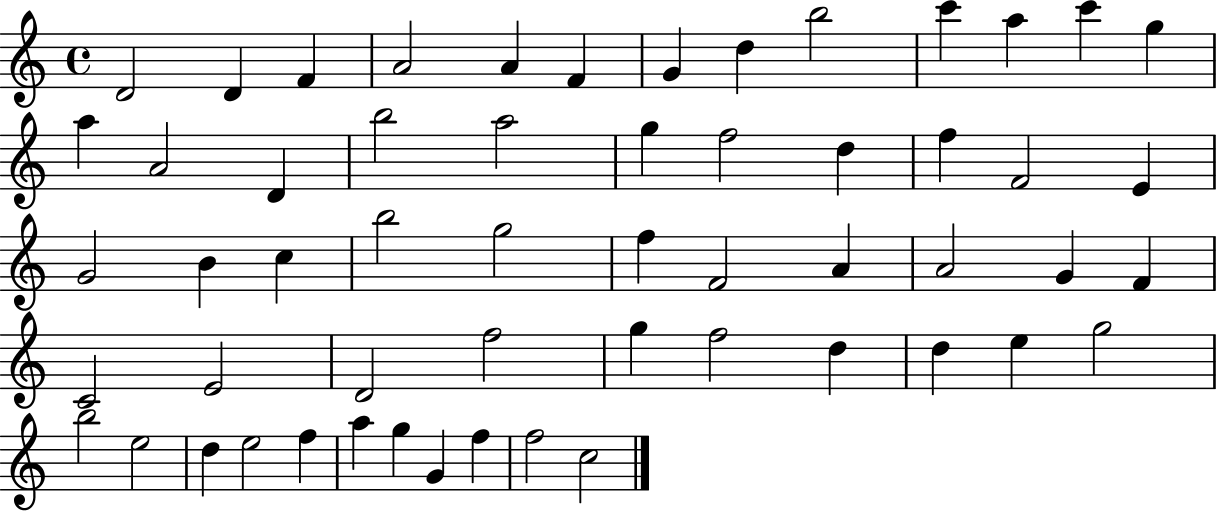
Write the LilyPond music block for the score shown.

{
  \clef treble
  \time 4/4
  \defaultTimeSignature
  \key c \major
  d'2 d'4 f'4 | a'2 a'4 f'4 | g'4 d''4 b''2 | c'''4 a''4 c'''4 g''4 | \break a''4 a'2 d'4 | b''2 a''2 | g''4 f''2 d''4 | f''4 f'2 e'4 | \break g'2 b'4 c''4 | b''2 g''2 | f''4 f'2 a'4 | a'2 g'4 f'4 | \break c'2 e'2 | d'2 f''2 | g''4 f''2 d''4 | d''4 e''4 g''2 | \break b''2 e''2 | d''4 e''2 f''4 | a''4 g''4 g'4 f''4 | f''2 c''2 | \break \bar "|."
}